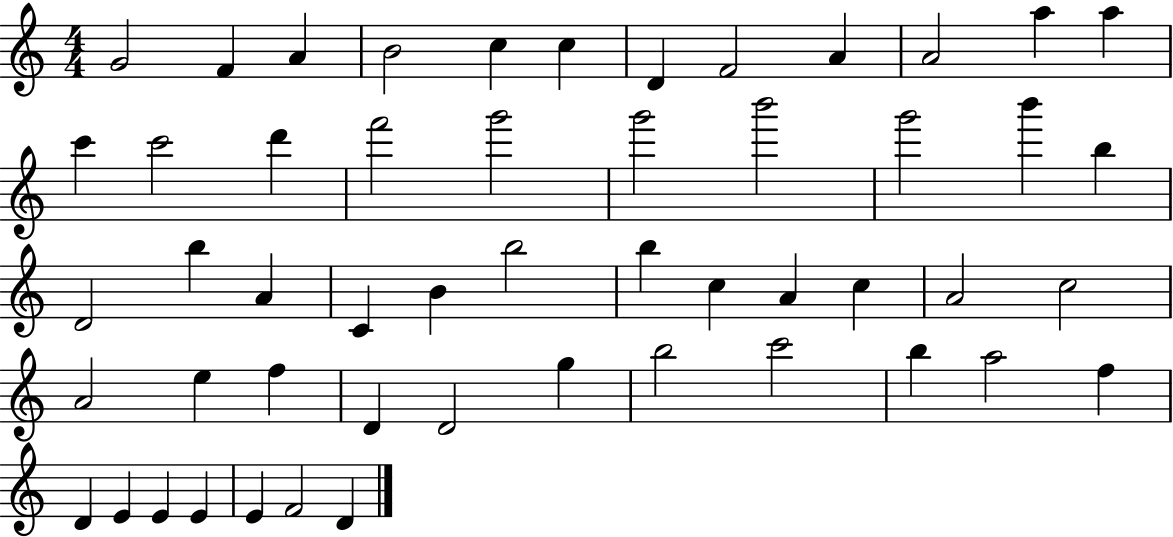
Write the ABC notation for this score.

X:1
T:
M:4/4
L:1/8
K:C
G4 F2 A2 | B4 c2 c2 | D2 F4 A2 | A4 a2 a2 |
c'2 c'4 d'2 | f'4 g'4 | g'4 b'4 | g'4 b'2 b2 |
D4 b2 A2 | C2 B2 b4 | b2 c2 A2 c2 | A4 c4 |
A4 e2 f2 | D2 D4 g2 | b4 c'4 | b2 a4 f2 |
D2 E2 E2 E2 | E2 F4 D2 |]